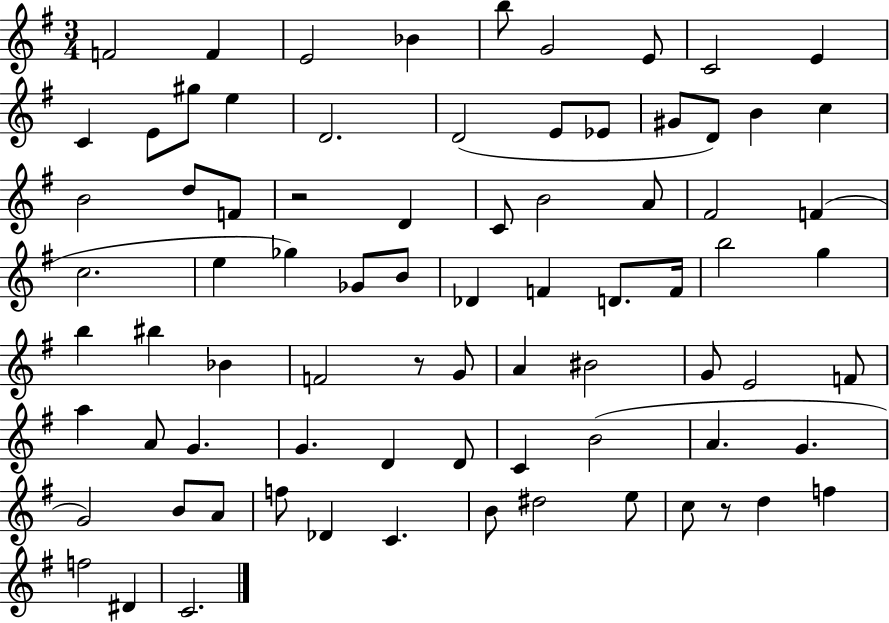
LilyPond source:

{
  \clef treble
  \numericTimeSignature
  \time 3/4
  \key g \major
  f'2 f'4 | e'2 bes'4 | b''8 g'2 e'8 | c'2 e'4 | \break c'4 e'8 gis''8 e''4 | d'2. | d'2( e'8 ees'8 | gis'8 d'8) b'4 c''4 | \break b'2 d''8 f'8 | r2 d'4 | c'8 b'2 a'8 | fis'2 f'4( | \break c''2. | e''4 ges''4) ges'8 b'8 | des'4 f'4 d'8. f'16 | b''2 g''4 | \break b''4 bis''4 bes'4 | f'2 r8 g'8 | a'4 bis'2 | g'8 e'2 f'8 | \break a''4 a'8 g'4. | g'4. d'4 d'8 | c'4 b'2( | a'4. g'4. | \break g'2) b'8 a'8 | f''8 des'4 c'4. | b'8 dis''2 e''8 | c''8 r8 d''4 f''4 | \break f''2 dis'4 | c'2. | \bar "|."
}